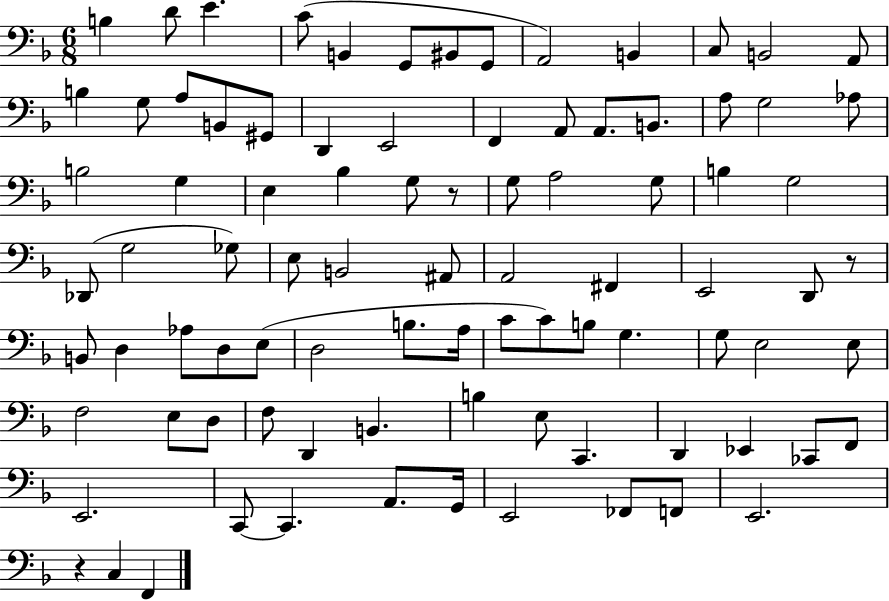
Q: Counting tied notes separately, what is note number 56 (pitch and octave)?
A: C4